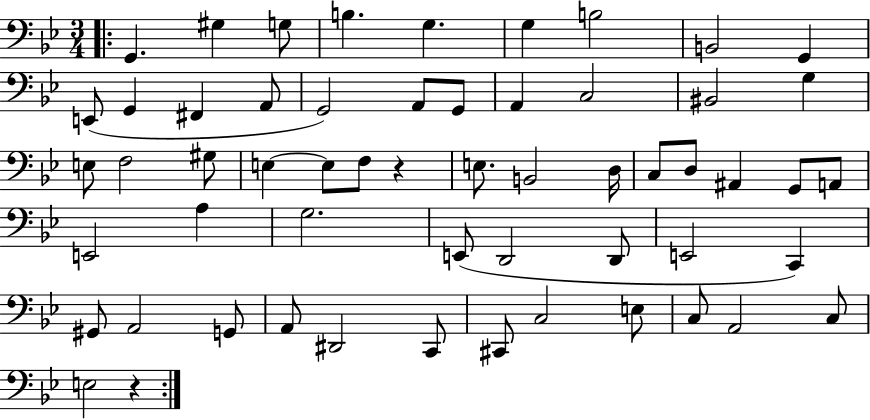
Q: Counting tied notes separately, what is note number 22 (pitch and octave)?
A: F3